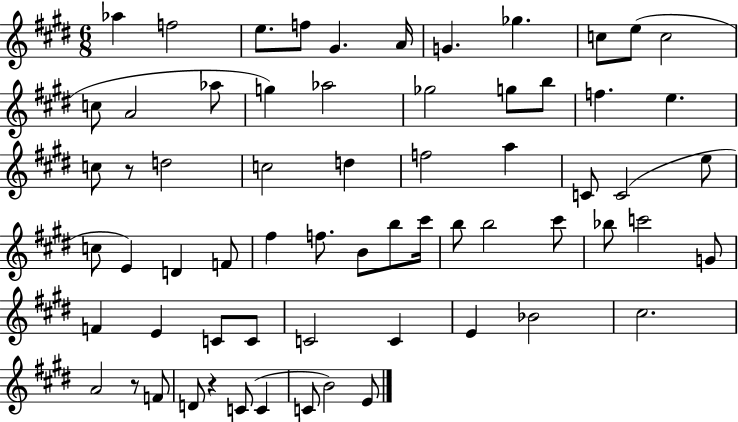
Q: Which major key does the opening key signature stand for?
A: E major